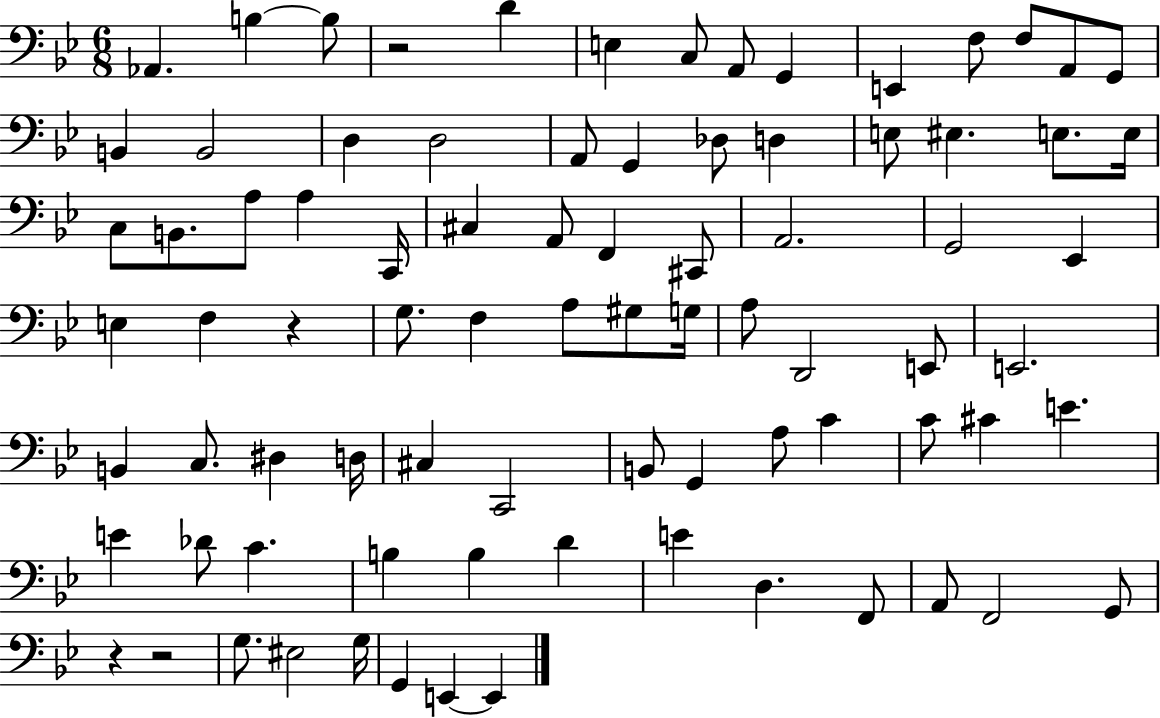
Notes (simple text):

Ab2/q. B3/q B3/e R/h D4/q E3/q C3/e A2/e G2/q E2/q F3/e F3/e A2/e G2/e B2/q B2/h D3/q D3/h A2/e G2/q Db3/e D3/q E3/e E#3/q. E3/e. E3/s C3/e B2/e. A3/e A3/q C2/s C#3/q A2/e F2/q C#2/e A2/h. G2/h Eb2/q E3/q F3/q R/q G3/e. F3/q A3/e G#3/e G3/s A3/e D2/h E2/e E2/h. B2/q C3/e. D#3/q D3/s C#3/q C2/h B2/e G2/q A3/e C4/q C4/e C#4/q E4/q. E4/q Db4/e C4/q. B3/q B3/q D4/q E4/q D3/q. F2/e A2/e F2/h G2/e R/q R/h G3/e. E#3/h G3/s G2/q E2/q E2/q